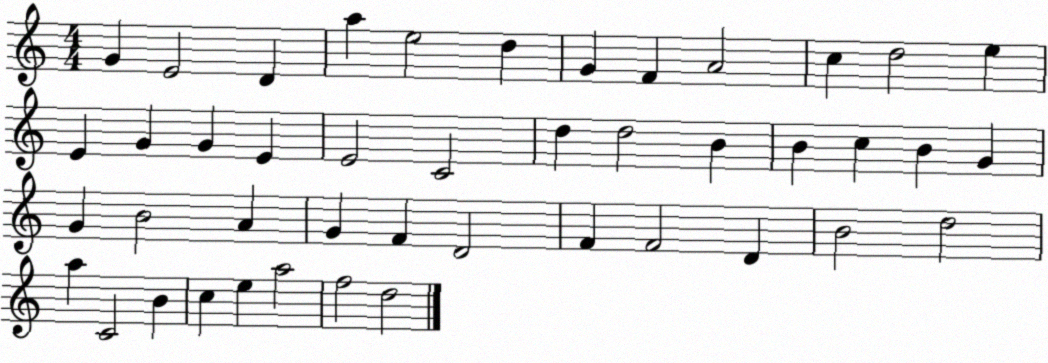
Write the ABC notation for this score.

X:1
T:
M:4/4
L:1/8
K:C
G2 E4 D2 | a2 e4 d2 | G2 F2 A4 | c2 d4 e2 |
E2 G2 G2 E2 | E4 C4 | d2 d4 B2 | B2 c2 B2 G2 |
G2 B4 A2 | G2 F2 D4 | F2 F4 D2 | B4 d4 |
a2 C4 B2 | c2 e2 a4 | f4 d4 |]